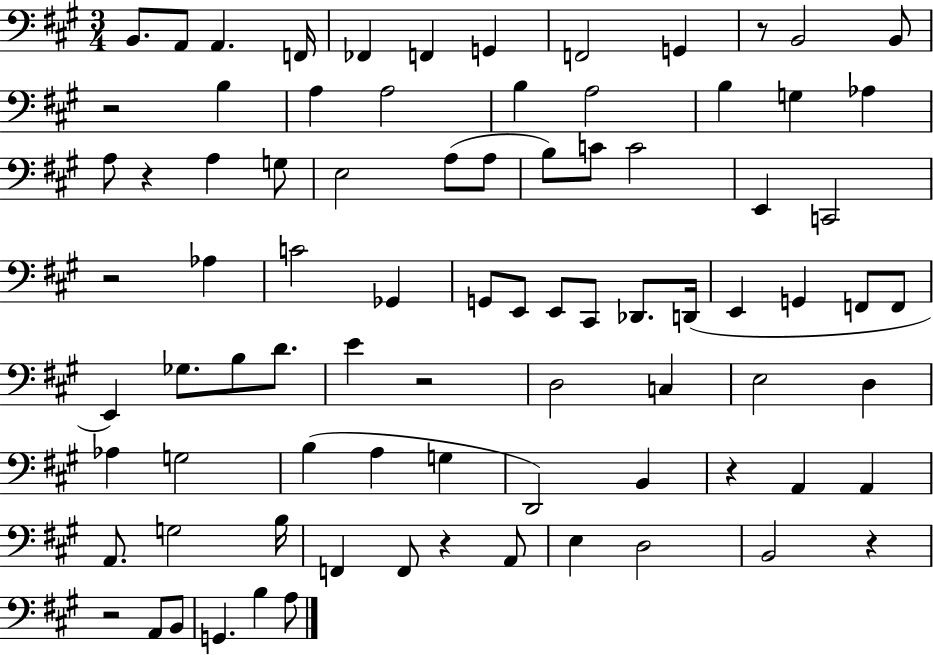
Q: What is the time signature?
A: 3/4